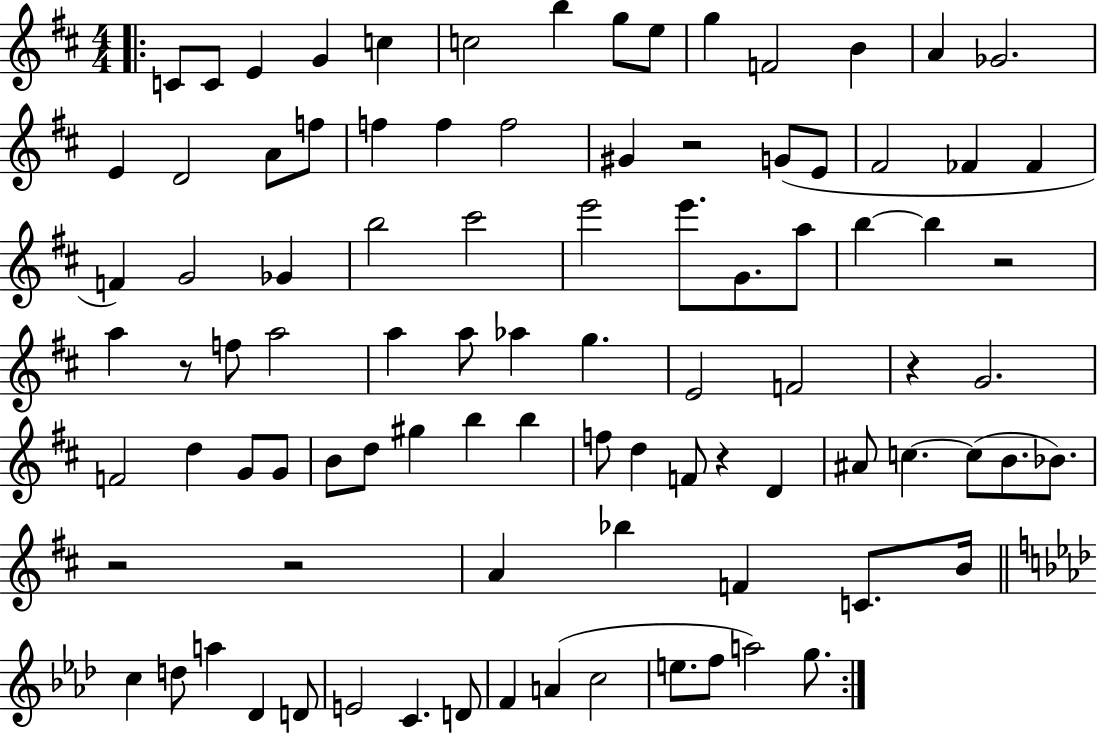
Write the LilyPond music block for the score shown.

{
  \clef treble
  \numericTimeSignature
  \time 4/4
  \key d \major
  \repeat volta 2 { \bar ".|:" c'8 c'8 e'4 g'4 c''4 | c''2 b''4 g''8 e''8 | g''4 f'2 b'4 | a'4 ges'2. | \break e'4 d'2 a'8 f''8 | f''4 f''4 f''2 | gis'4 r2 g'8( e'8 | fis'2 fes'4 fes'4 | \break f'4) g'2 ges'4 | b''2 cis'''2 | e'''2 e'''8. g'8. a''8 | b''4~ b''4 r2 | \break a''4 r8 f''8 a''2 | a''4 a''8 aes''4 g''4. | e'2 f'2 | r4 g'2. | \break f'2 d''4 g'8 g'8 | b'8 d''8 gis''4 b''4 b''4 | f''8 d''4 f'8 r4 d'4 | ais'8 c''4.~ c''8( b'8. bes'8.) | \break r2 r2 | a'4 bes''4 f'4 c'8. b'16 | \bar "||" \break \key aes \major c''4 d''8 a''4 des'4 d'8 | e'2 c'4. d'8 | f'4 a'4( c''2 | e''8. f''8 a''2) g''8. | \break }
}